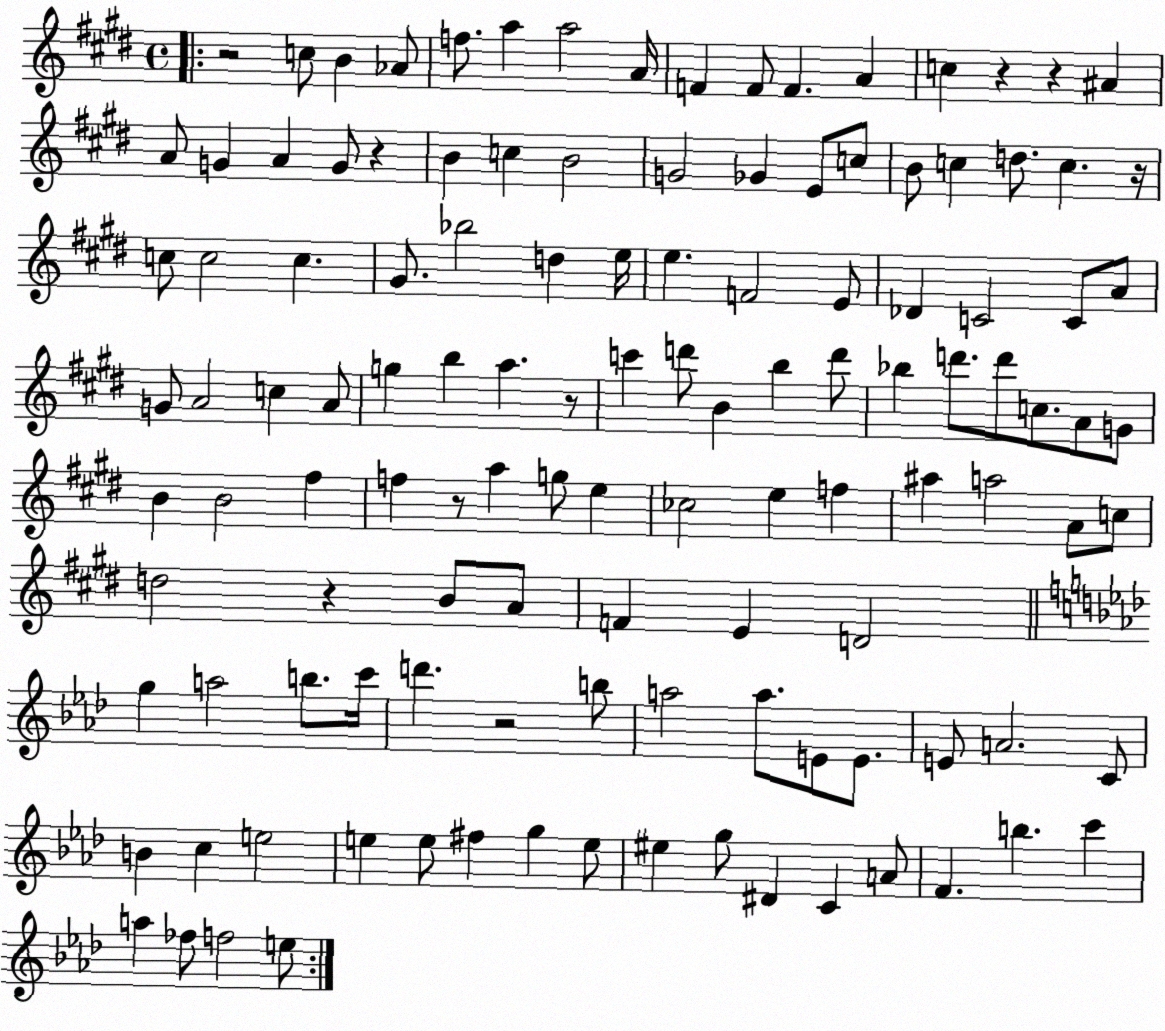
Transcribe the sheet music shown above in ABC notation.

X:1
T:
M:C
L:1/8
K:E
|: z4 =c B2 _A | =f3/2 a2 a4 A/2 | =F2 =F =F3 A2 | =c2 z2 z2 ^A2 |
A =G2 A2 =G z2 | B2 =c2 B4 | =G4 _G2 E =c | B =c2 =d3/2 =c3 z/2 |
=c =c4 =c3 | G3/2 _b4 =d2 e/2 | e3 =F4 E | _D2 =C4 =C A |
=G A4 =c2 A | =g2 b2 a3 z | =c'2 =d' B2 b2 =d' | _b2 =d'3/2 =d' =c3/2 A =G |
B2 B4 f2 | =f2 z a2 =g e2 | _c4 e2 =f2 | ^a2 =a4 =A =c |
=d4 z2 B A | =F2 E2 =D4 ||
K:Ab
g2 =a4 =b3/2 c'/2 | =d'3 z4 =b | =a4 =a3/2 =E =E3/2 | =E =A6 C |
=B2 c2 =e4 | =e2 =e ^f2 g2 =e | ^e2 g ^D2 C2 =A | F3 =b3 c'2 |
=a2 _f =f4 =e :|